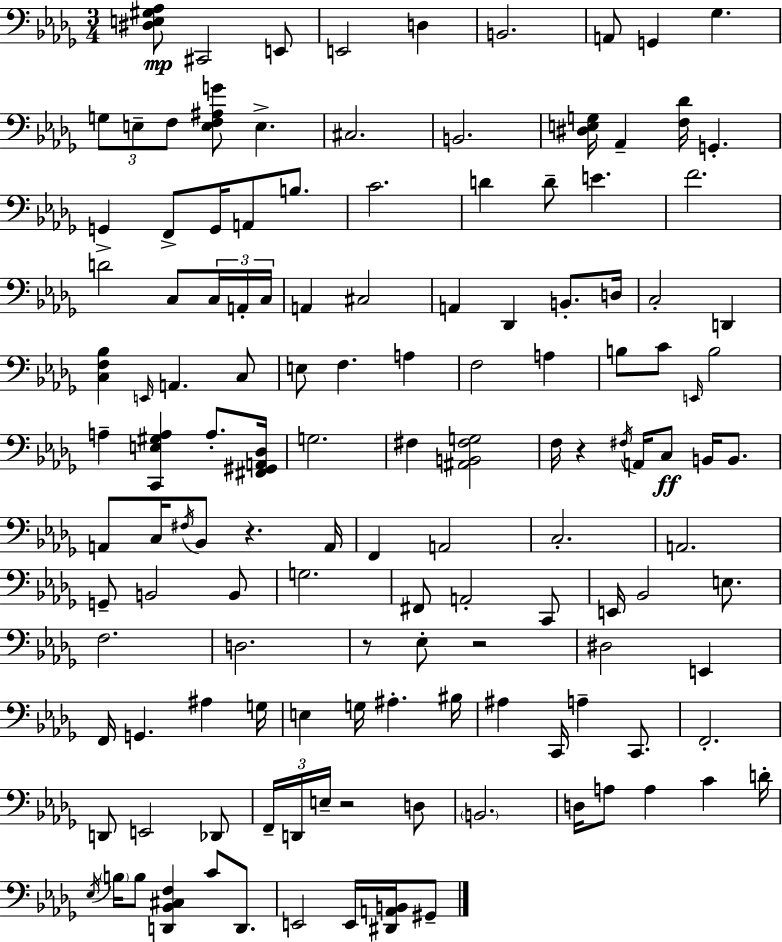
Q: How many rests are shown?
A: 5